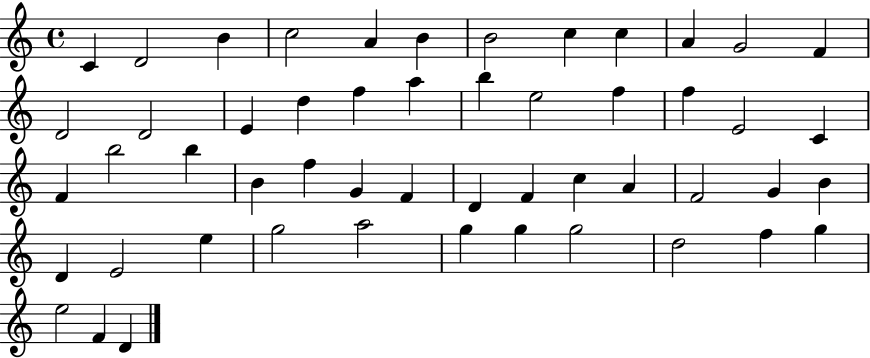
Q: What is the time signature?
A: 4/4